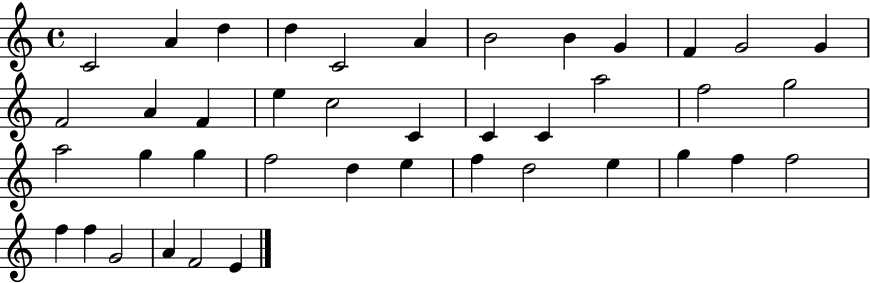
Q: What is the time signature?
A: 4/4